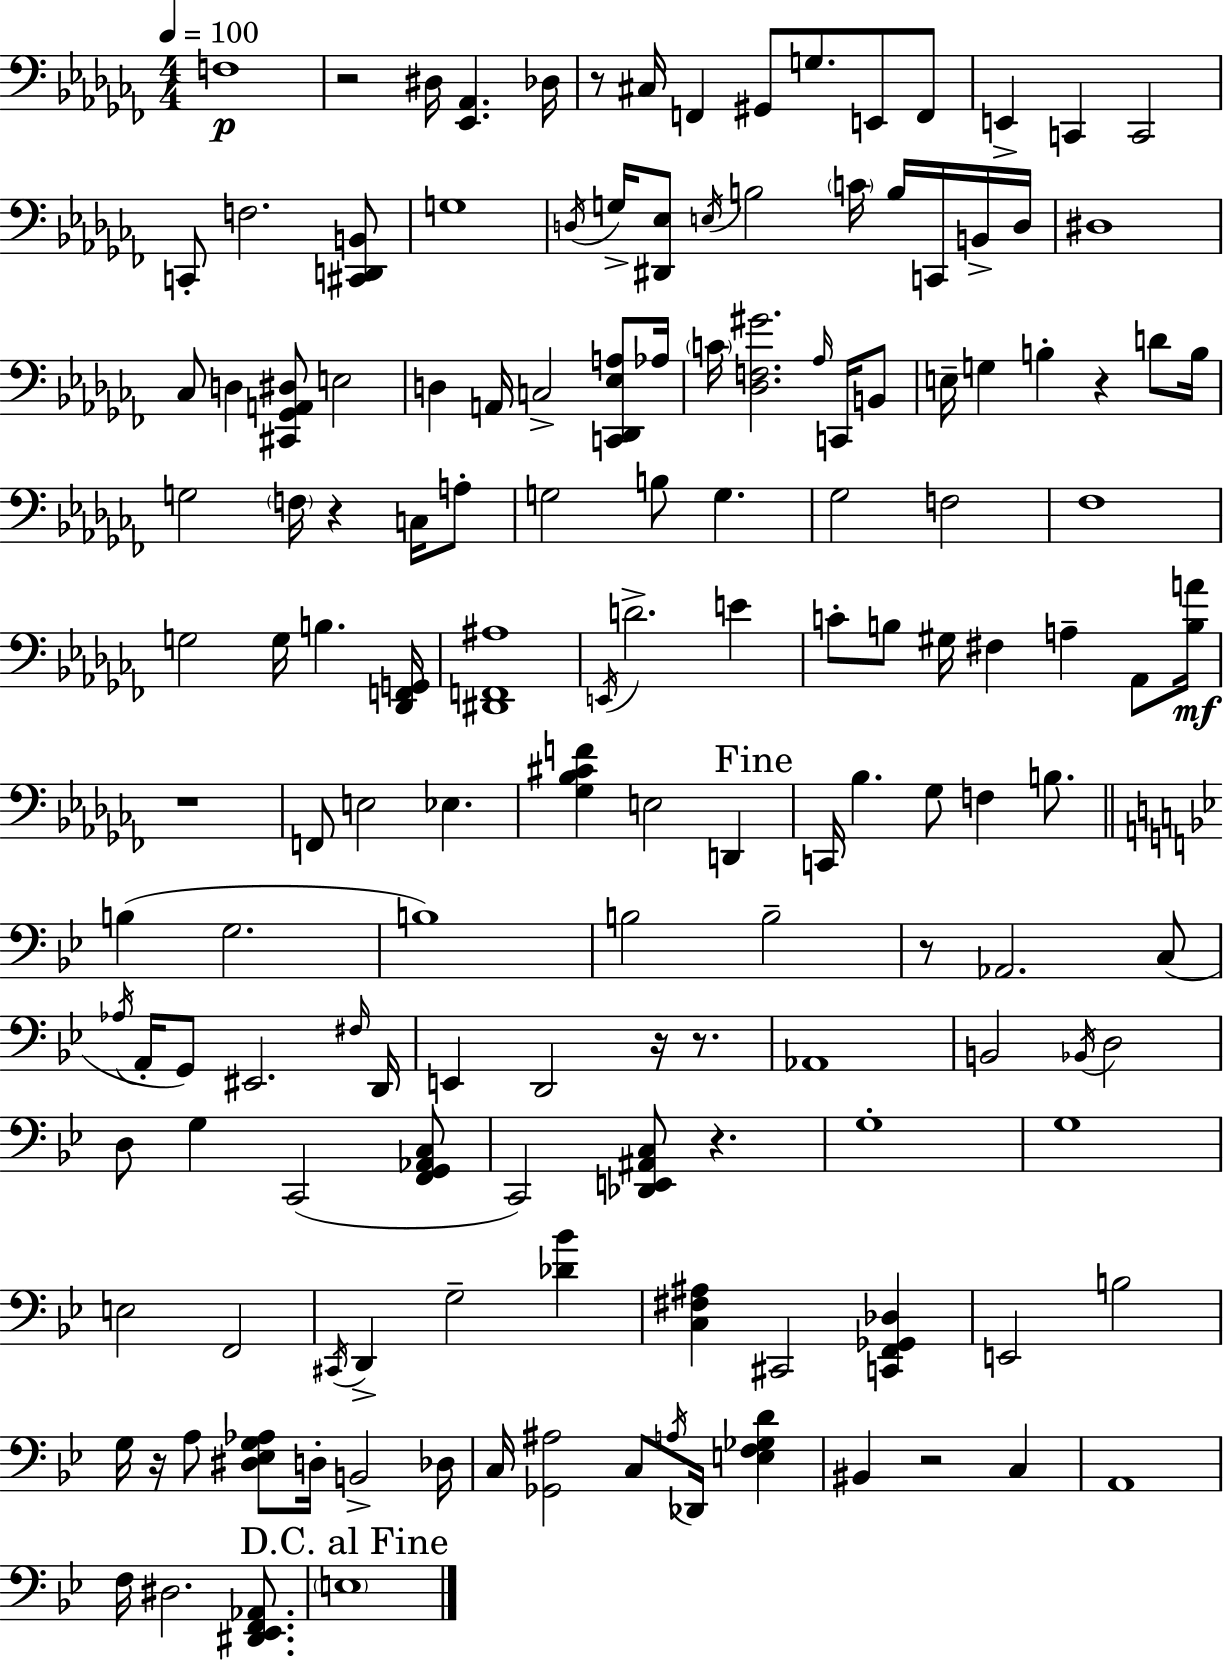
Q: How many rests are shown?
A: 11